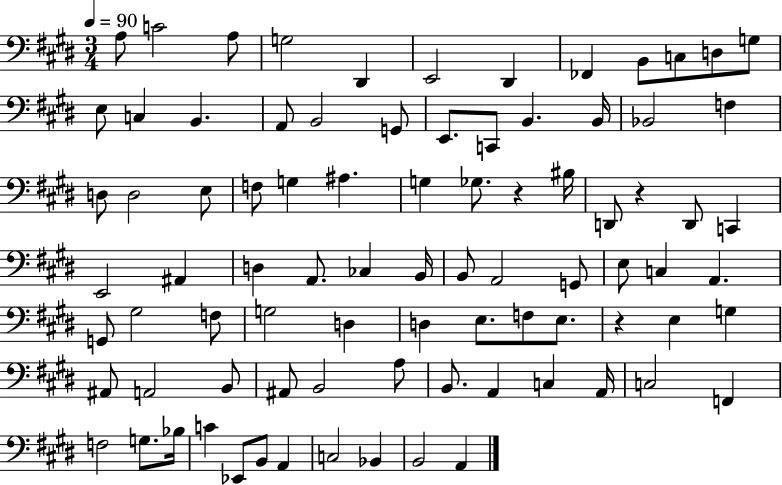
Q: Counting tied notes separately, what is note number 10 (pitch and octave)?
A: C3